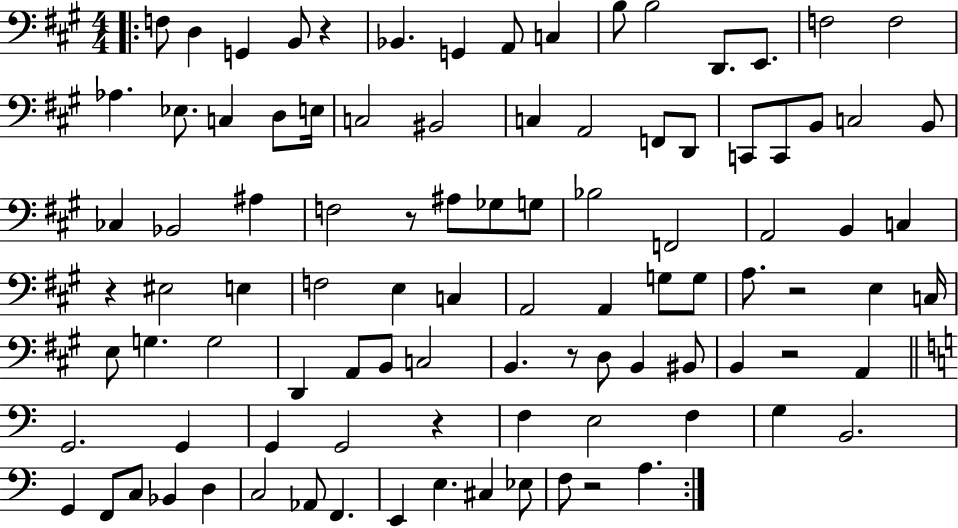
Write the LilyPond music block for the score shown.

{
  \clef bass
  \numericTimeSignature
  \time 4/4
  \key a \major
  \repeat volta 2 { \bar ".|:" f8 d4 g,4 b,8 r4 | bes,4. g,4 a,8 c4 | b8 b2 d,8. e,8. | f2 f2 | \break aes4. ees8. c4 d8 e16 | c2 bis,2 | c4 a,2 f,8 d,8 | c,8 c,8 b,8 c2 b,8 | \break ces4 bes,2 ais4 | f2 r8 ais8 ges8 g8 | bes2 f,2 | a,2 b,4 c4 | \break r4 eis2 e4 | f2 e4 c4 | a,2 a,4 g8 g8 | a8. r2 e4 c16 | \break e8 g4. g2 | d,4 a,8 b,8 c2 | b,4. r8 d8 b,4 bis,8 | b,4 r2 a,4 | \break \bar "||" \break \key a \minor g,2. g,4 | g,4 g,2 r4 | f4 e2 f4 | g4 b,2. | \break g,4 f,8 c8 bes,4 d4 | c2 aes,8 f,4. | e,4 e4. cis4 ees8 | f8 r2 a4. | \break }
}